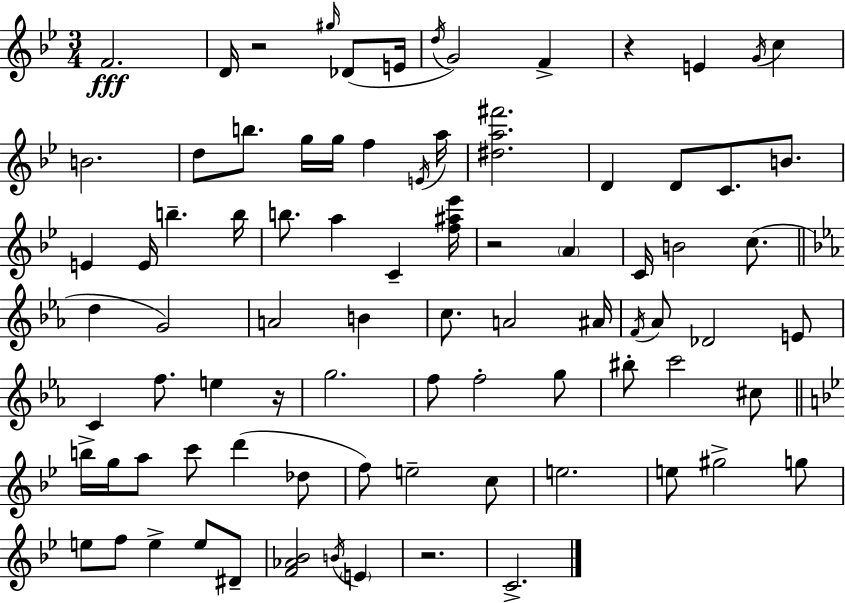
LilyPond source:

{
  \clef treble
  \numericTimeSignature
  \time 3/4
  \key bes \major
  f'2.\fff | d'16 r2 \grace { gis''16 }( des'8 e'16 | \acciaccatura { d''16 } g'2) f'4-> | r4 e'4 \acciaccatura { g'16 } c''4 | \break b'2. | d''8 b''8. g''16 g''16 f''4 \acciaccatura { e'16 } a''16 | <dis'' a'' fis'''>2. | d'4 d'8 c'8. b'8. | \break e'4 e'16 b''4.-- b''16 | b''8. a''4 c'4-- <f'' ais'' ees'''>16 | r2 \parenthesize a'4 | c'16 b'2 c''8.( | \break \bar "||" \break \key c \minor d''4 g'2) | a'2 b'4 | c''8. a'2 ais'16 | \acciaccatura { f'16 } aes'8 des'2 e'8 | \break c'4 f''8. e''4 r16 | g''2. | f''8 f''2-. g''8 | bis''8-. c'''2 cis''8 | \break \bar "||" \break \key bes \major b''16-> g''16 a''8 c'''8 d'''4( des''8 | f''8) e''2-- c''8 | e''2. | e''8 gis''2-> g''8 | \break e''8 f''8 e''4-> e''8 dis'8-- | <f' aes' bes'>2 \acciaccatura { b'16 } \parenthesize e'4 | r2. | c'2.-> | \break \bar "|."
}